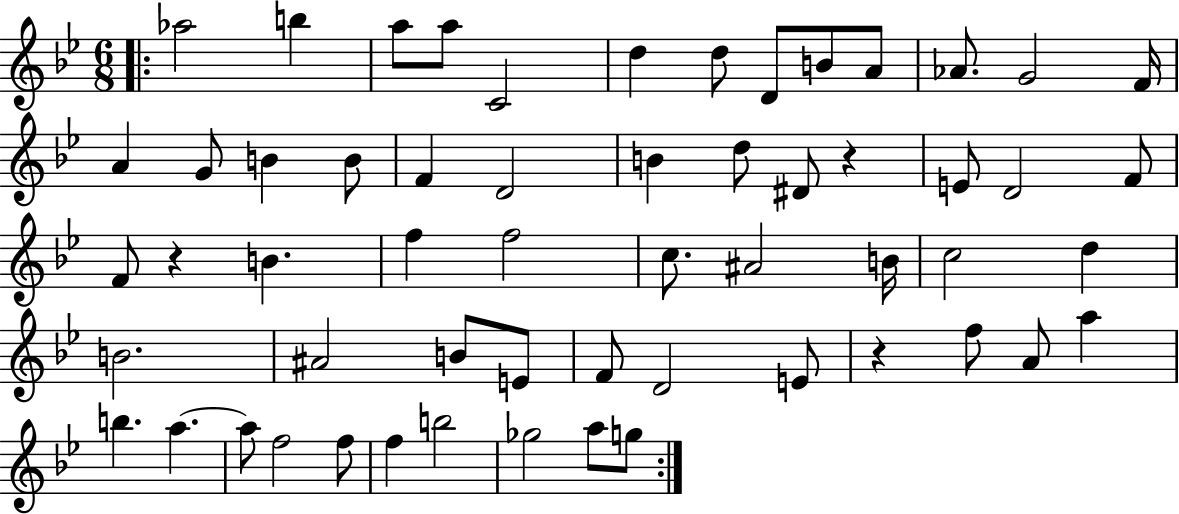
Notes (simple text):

Ab5/h B5/q A5/e A5/e C4/h D5/q D5/e D4/e B4/e A4/e Ab4/e. G4/h F4/s A4/q G4/e B4/q B4/e F4/q D4/h B4/q D5/e D#4/e R/q E4/e D4/h F4/e F4/e R/q B4/q. F5/q F5/h C5/e. A#4/h B4/s C5/h D5/q B4/h. A#4/h B4/e E4/e F4/e D4/h E4/e R/q F5/e A4/e A5/q B5/q. A5/q. A5/e F5/h F5/e F5/q B5/h Gb5/h A5/e G5/e